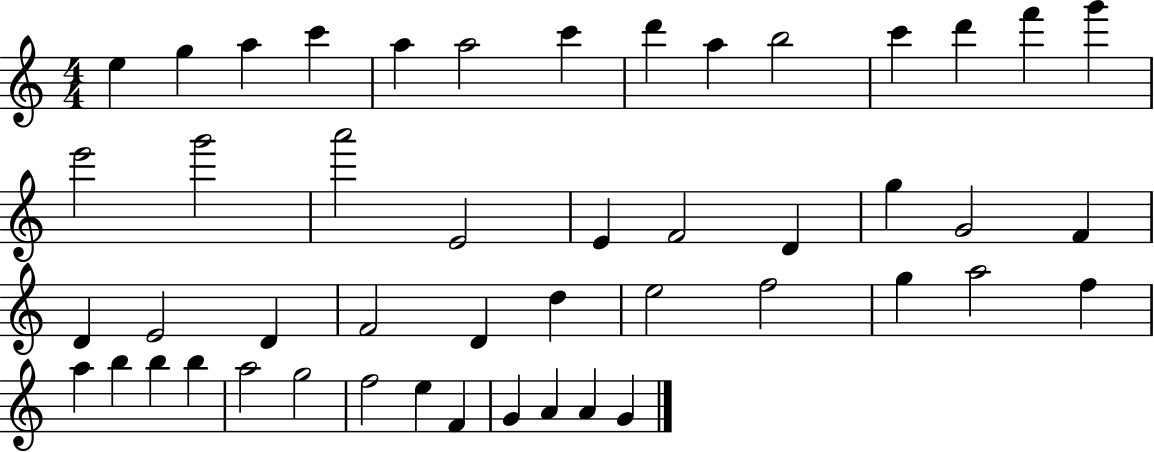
{
  \clef treble
  \numericTimeSignature
  \time 4/4
  \key c \major
  e''4 g''4 a''4 c'''4 | a''4 a''2 c'''4 | d'''4 a''4 b''2 | c'''4 d'''4 f'''4 g'''4 | \break e'''2 g'''2 | a'''2 e'2 | e'4 f'2 d'4 | g''4 g'2 f'4 | \break d'4 e'2 d'4 | f'2 d'4 d''4 | e''2 f''2 | g''4 a''2 f''4 | \break a''4 b''4 b''4 b''4 | a''2 g''2 | f''2 e''4 f'4 | g'4 a'4 a'4 g'4 | \break \bar "|."
}